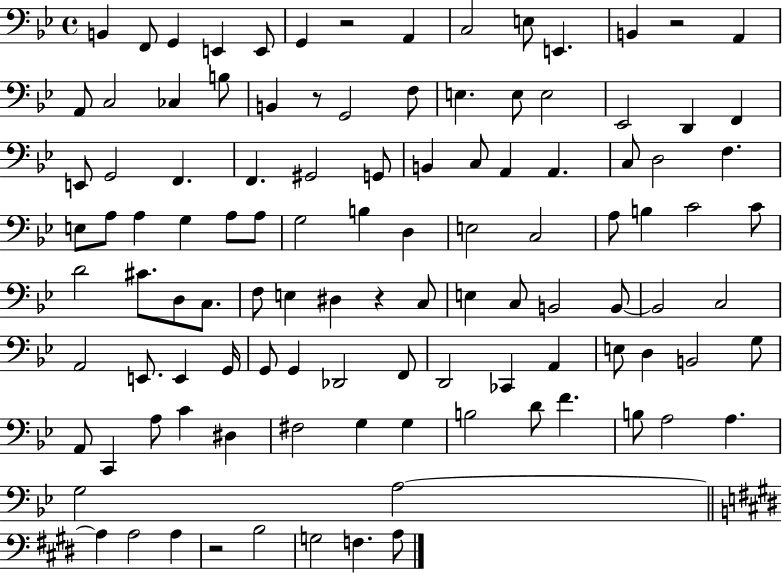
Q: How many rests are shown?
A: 5